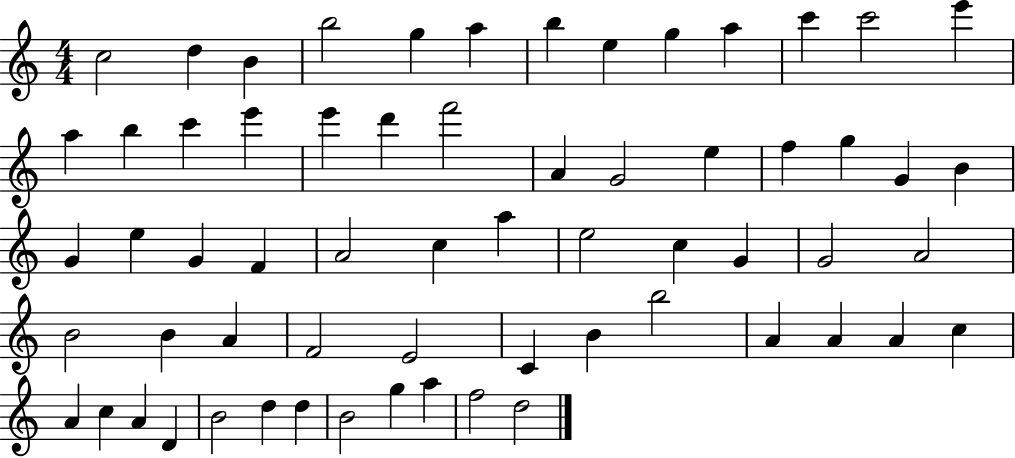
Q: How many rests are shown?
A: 0